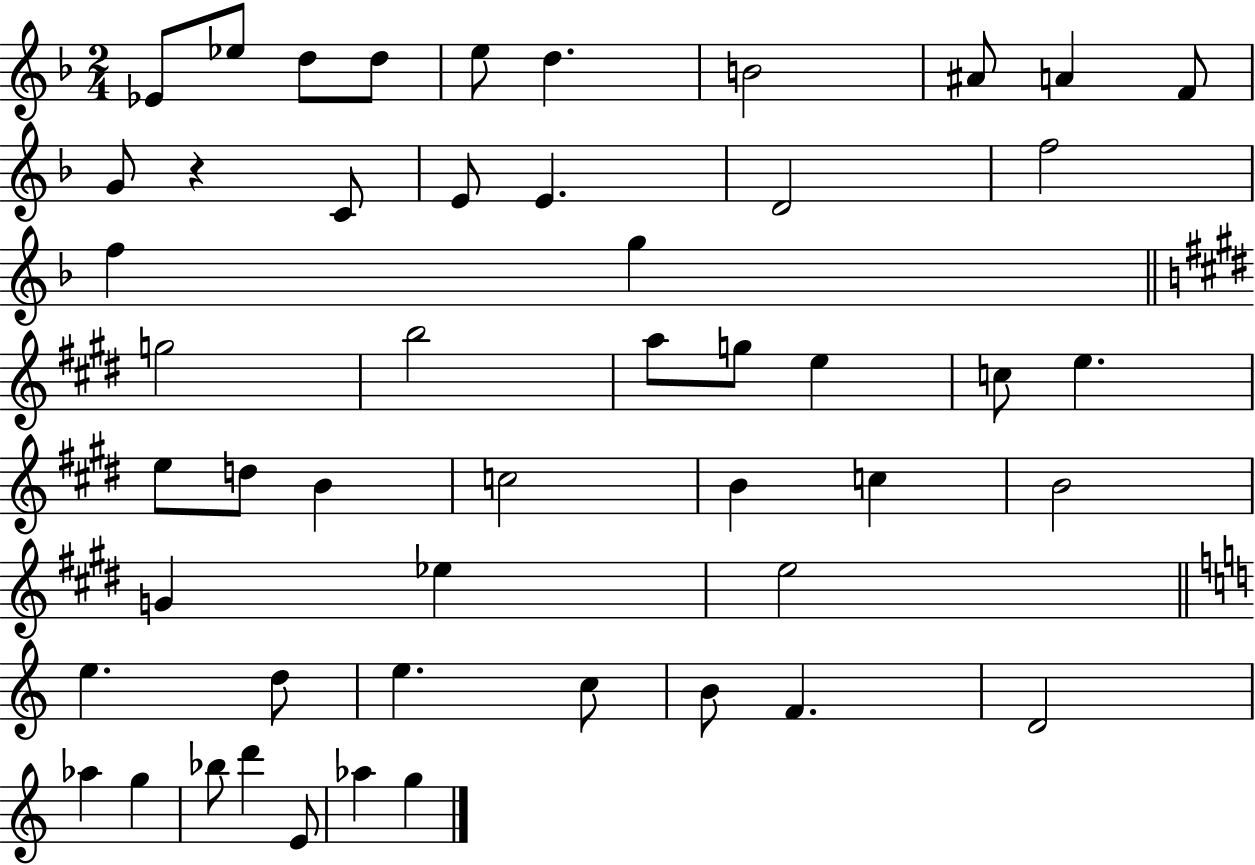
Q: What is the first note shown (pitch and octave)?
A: Eb4